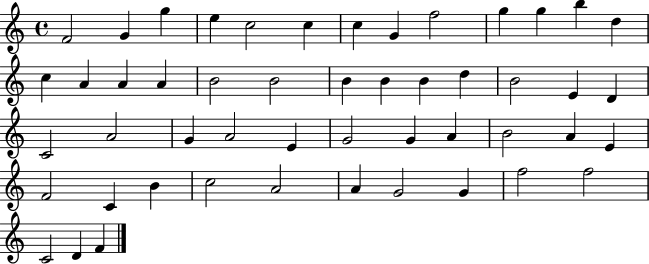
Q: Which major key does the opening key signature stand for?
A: C major